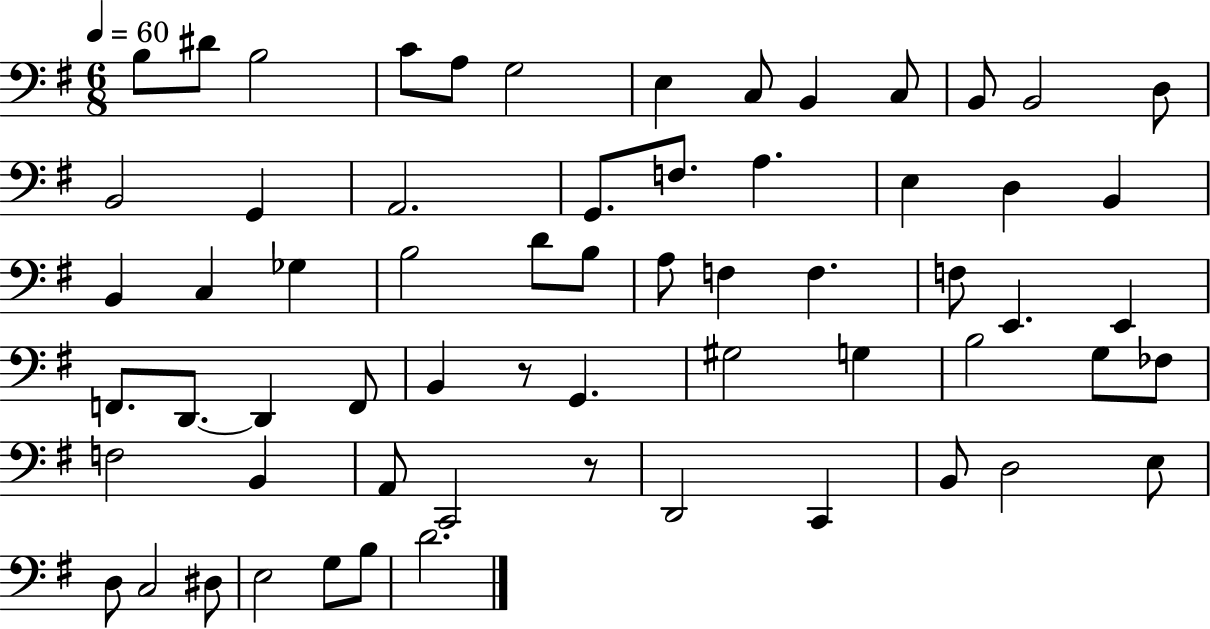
X:1
T:
M:6/8
L:1/8
Q:1/4=60
K:G clef=bass
B, ^D B,4 | C A, G,4 | E,2 C, B,,2 C, | B,, B,,4 D, |
B,,4 G,,2 | A,,6 | G,,3/2 =F,3/2 A,3 | E,2 D,2 B,,2 |
B,,2 C,2 _G,2 | B,4 D B, | A, =F,2 =F,3 | =F, E,,3 E,,2 |
=F,,3/2 D,,3/2- D,,2 =F,, | B,,2 z G,,3 | ^G,4 =G,2 | B,4 G, _F, |
=F,4 B,,2 | A,, C,,4 z | D,,4 C,,2 | B,, D,4 E, |
D, C,4 ^D, | E,4 G, B, | D6 |]